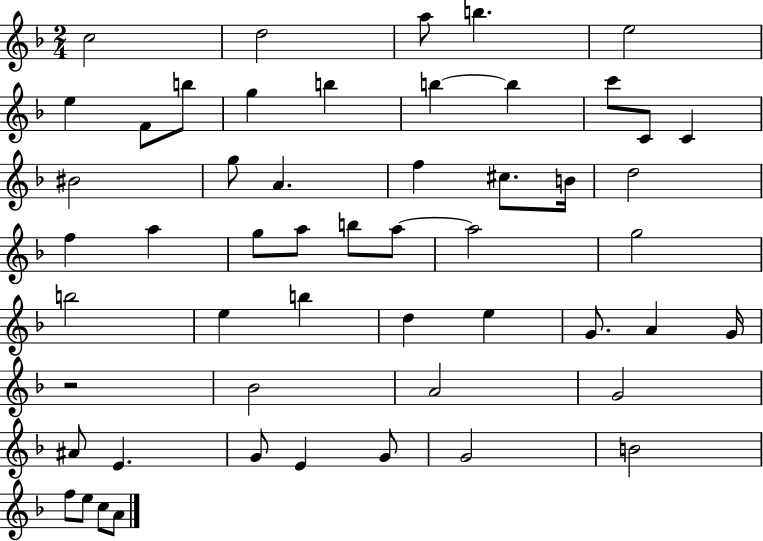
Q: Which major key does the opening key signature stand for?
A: F major